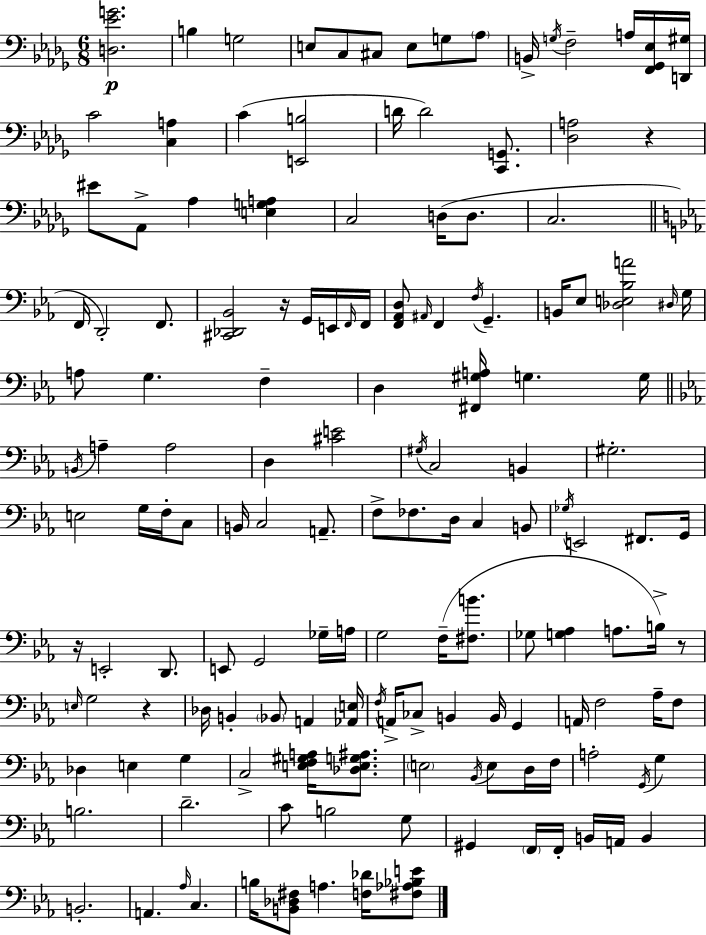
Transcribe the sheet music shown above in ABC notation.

X:1
T:
M:6/8
L:1/8
K:Bbm clef=bass
!p![=D,E=G]6 | =B,2 =G,4 | =E, C, ^C, =E, =G, A, | !accent!=B,,/2 {/=G,/2} !tenuto!F,4 =A,/2 [F,,_G,,E,]/2 [=D,,^G,]/2 |
C4 [C,=A,]2 | (C2 [=E,,=B,]4 | =D/2 =D4) [C,,=G,,]3/2 | [D,=A,]4 z2 |
^E !accent!A,, A,2 [=E,=G,=A,]2 | C,4 (=D,/2 =D,3/2 | C,6 ||
K:Cm clef=bass
F,,/2 .D,,4) F,,3/2 | [^C,,_D,,B,,]4 z/2 G,,/2 =E,,/2 {F,,/2} F,,/2 | [F,,A,,D,] {^A,,/2} F,,2 {/F,/2} !tenuto!G,,3 | =B,,/2 E, [_D,=E,_B,=A]4 {^D,/2} G,/2 |
=A, G,3 !tenuto!F,2 | D,2 [^F,,^G,=A,]/2 =G,3 =G,/2 ||
K:Eb clef=bass
{/=B,,/2} !tenuto!=A,2 =A,4 | D,2 [^C=E]4 | {/^G,/2} C,4 =B,,2 | .^G,6 |
=E,4 G,/2 .F,/2 C, | =B,,/2 C,4 !tenuto!=A,,3/2 | !accent!F, _F,3/2 D,/2 C,2 =B,, | {/_G,/2} =E,,4 ^F,,3/2 =G,,/2 |
z/2 .=E,,4 D,,3/2 | =E,, G,,4 !tenuto!_G,/2 =A,/2 | G,4 (!tenuto!F,/2 [^F,=B]3/2 | _G, [=G,A,]2 =A,3/2 !accent!=B,/2) z |
{=E,/2} G,4 z2 | _D,/2 .=B,,2 _B,, =A,,2 [_A,,=E,]/2 | {/F,/2} !accent!=A,,/2 !accent!_C, =B,,2 =B,,/2 G,,2 | =A,,/2 F,4 !tenuto!_A,/2 F, |
_D,2 =E,2 G,2 | !accent!C,4 [=E,F,^G,=A,]/2 [_D,=E,=G,^A,]3/2 | =E,4 {/B,,/2} =E, D,/2 F,/2 | .=A,4 {/G,,/2} G,2 |
=B,6 | !tenuto!D6 | C =B,4 G, | ^G,,2 F,,/2 .F,,/2 =B,,/2 =A,,/2 =B,,2 |
.=B,,6 | =A,,3 {_A,/2} C,3 | =B,/2 [=B,,_D,^F,] =A,3 [=F,_D]/2 [^F,_A,_B,=E] |]